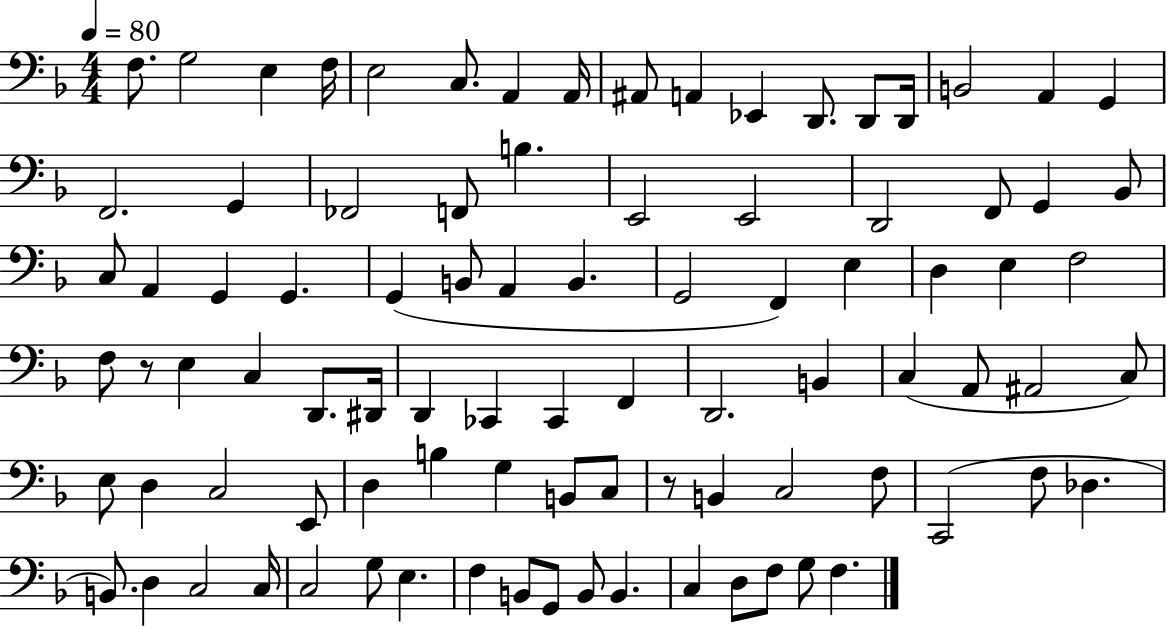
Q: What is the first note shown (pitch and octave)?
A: F3